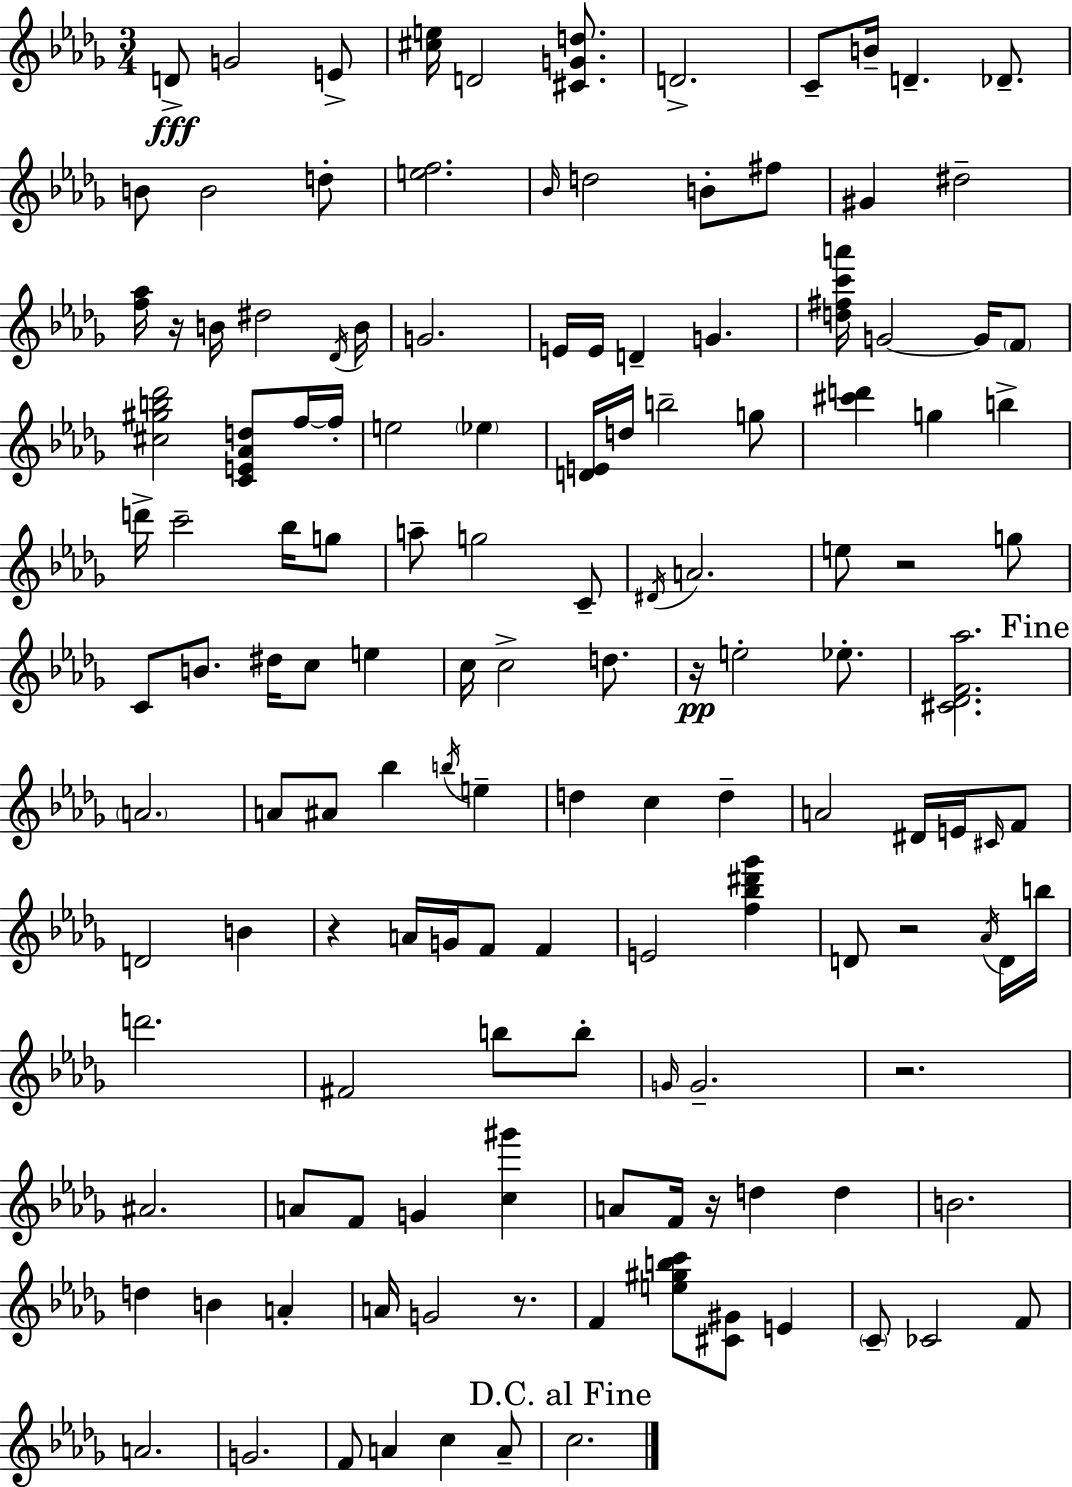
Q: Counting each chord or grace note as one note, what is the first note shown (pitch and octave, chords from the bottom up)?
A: D4